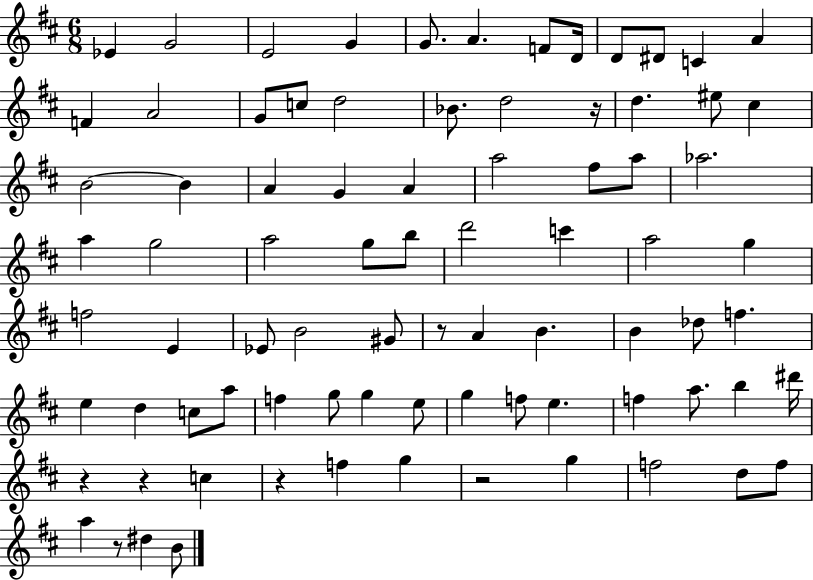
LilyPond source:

{
  \clef treble
  \numericTimeSignature
  \time 6/8
  \key d \major
  ees'4 g'2 | e'2 g'4 | g'8. a'4. f'8 d'16 | d'8 dis'8 c'4 a'4 | \break f'4 a'2 | g'8 c''8 d''2 | bes'8. d''2 r16 | d''4. eis''8 cis''4 | \break b'2~ b'4 | a'4 g'4 a'4 | a''2 fis''8 a''8 | aes''2. | \break a''4 g''2 | a''2 g''8 b''8 | d'''2 c'''4 | a''2 g''4 | \break f''2 e'4 | ees'8 b'2 gis'8 | r8 a'4 b'4. | b'4 des''8 f''4. | \break e''4 d''4 c''8 a''8 | f''4 g''8 g''4 e''8 | g''4 f''8 e''4. | f''4 a''8. b''4 dis'''16 | \break r4 r4 c''4 | r4 f''4 g''4 | r2 g''4 | f''2 d''8 f''8 | \break a''4 r8 dis''4 b'8 | \bar "|."
}